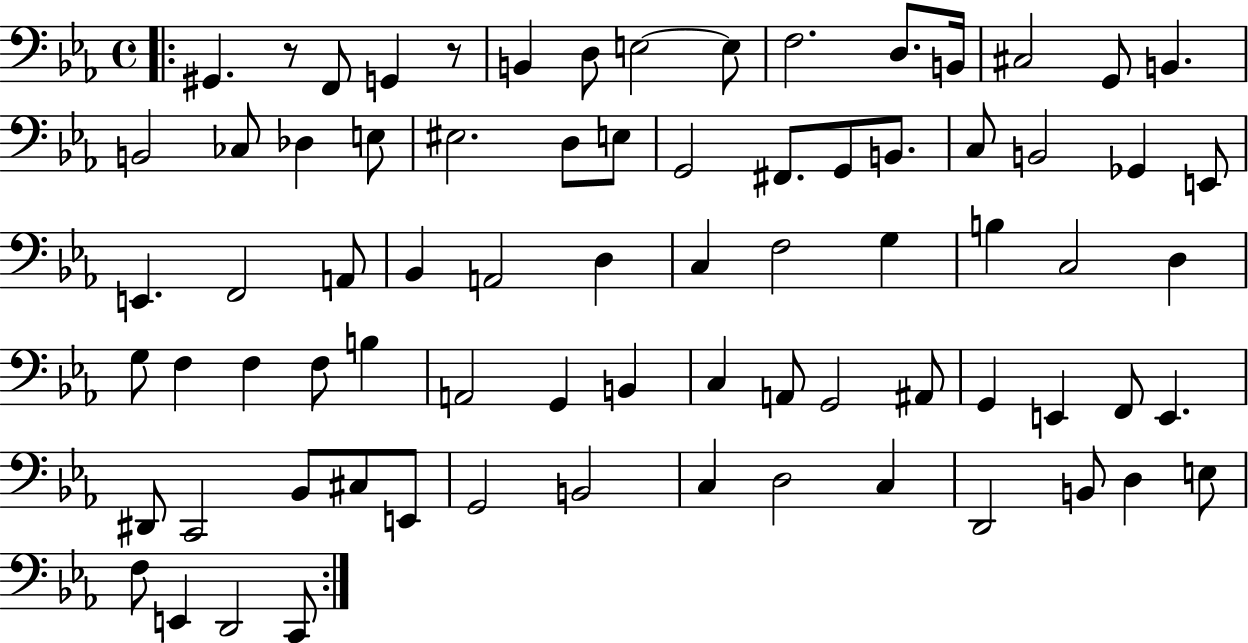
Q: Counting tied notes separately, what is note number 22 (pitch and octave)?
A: F#2